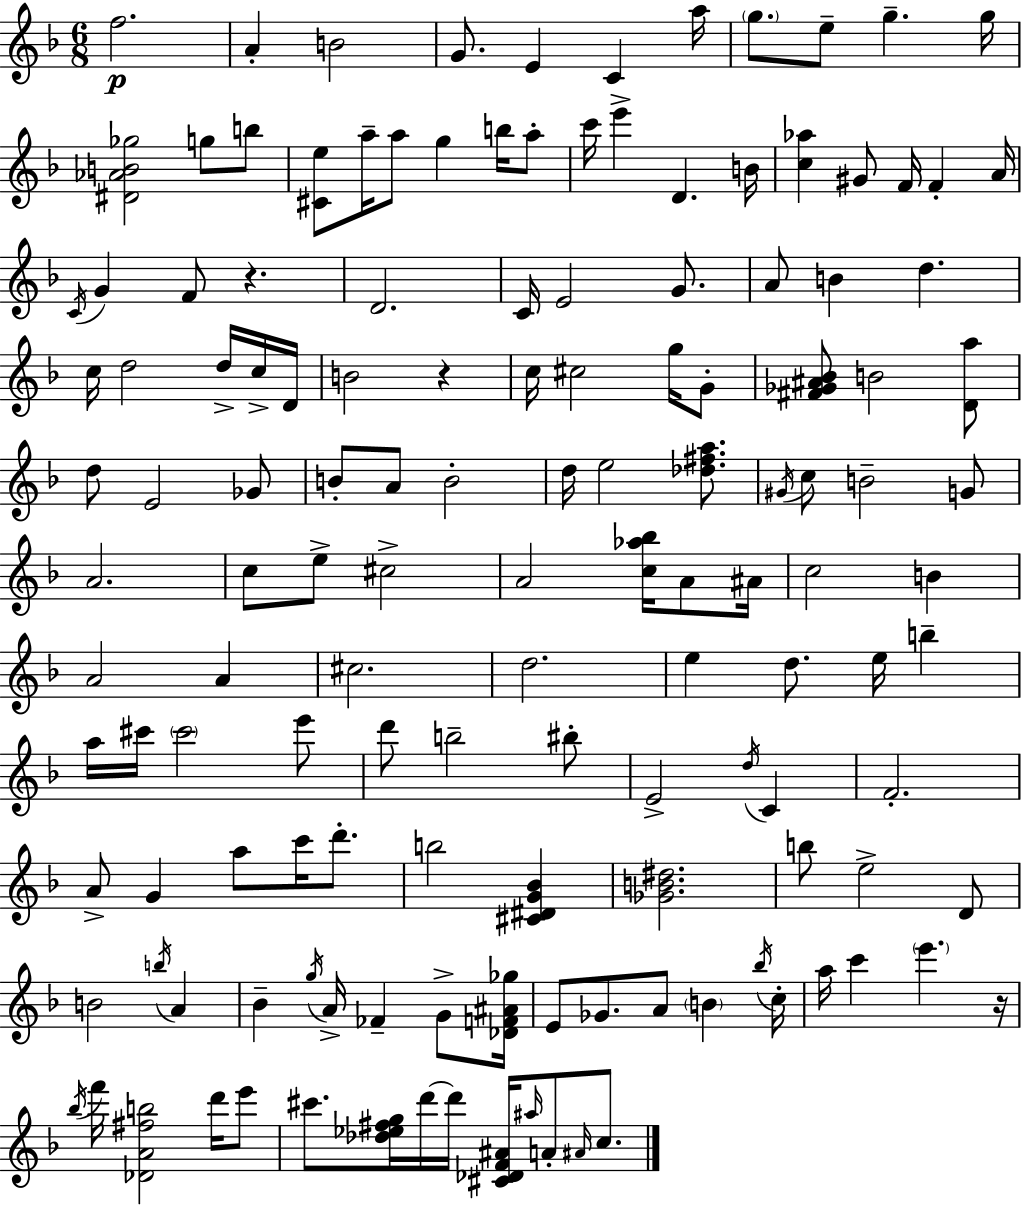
X:1
T:
M:6/8
L:1/8
K:F
!p!f6 | .A2 =B4 | G3/2 E2 C2 a/2 | g3/2 !tenuto!e !tenuto!g3 g/2 |
[^D_A=B_g]4 =g =b | [^Ce] !tenuto!a/2 a g2 =b/2 .a | c'/2 !accent!e'2 D3 =B/2 | [c_a]2 ^G F/2 .F2 =A/2 |
{/C/2} G2 F z3 | D6 | C/2 E4 G3/2 | A =B2 d3 |
c/2 d4 !accent!d/2 !accent!c/2 D/2 | =B4 z2 | c/2 ^c4 g/2 .G | [^F_G^AB] =B4 [D=a] |
d E4 _G | .=B A .=B4 | d/2 e4 [_d^fa]3/2 | {/^G/2} c !tenuto!=B4 =G |
A6 | c !accent!e !accent!^c4 | A4 [c_ab]/2 =A ^A/2 | c4 =B2 |
A4 A2 | ^c6 | d6 | e2 d3/2 e/2 !tenuto!=b2 |
a/2 ^c'/2 ^c'4 e' | d' !tenuto!=b4 .^b | !accent!E4 {/d/2} C2 | .F6 |
!accent!A G2 a c'/2 .d'3/2 | =b4 [^C^DG_B]2 | [_G=B^d]6 | =b !accent!e4 D |
=B4 {/=b/2} A2 | !tenuto!B2 {/g/2} !accent!A/2 !tenuto!_F2 !accent!G [_D=F^A_g]/2 | E _G3/2 A =B2 {/_b/2} .c/2 | a/2 c'2 e'3 z/2 |
{/b/2} f'/2 [_DA^f=b]4 =d'/2 e' | ^c'3/2 [_d_e^fg]/2 =d'/2- =d'/2 [^C_D=F^A]/2 {^a/2} .=A {^A/2} =c3/2 |]